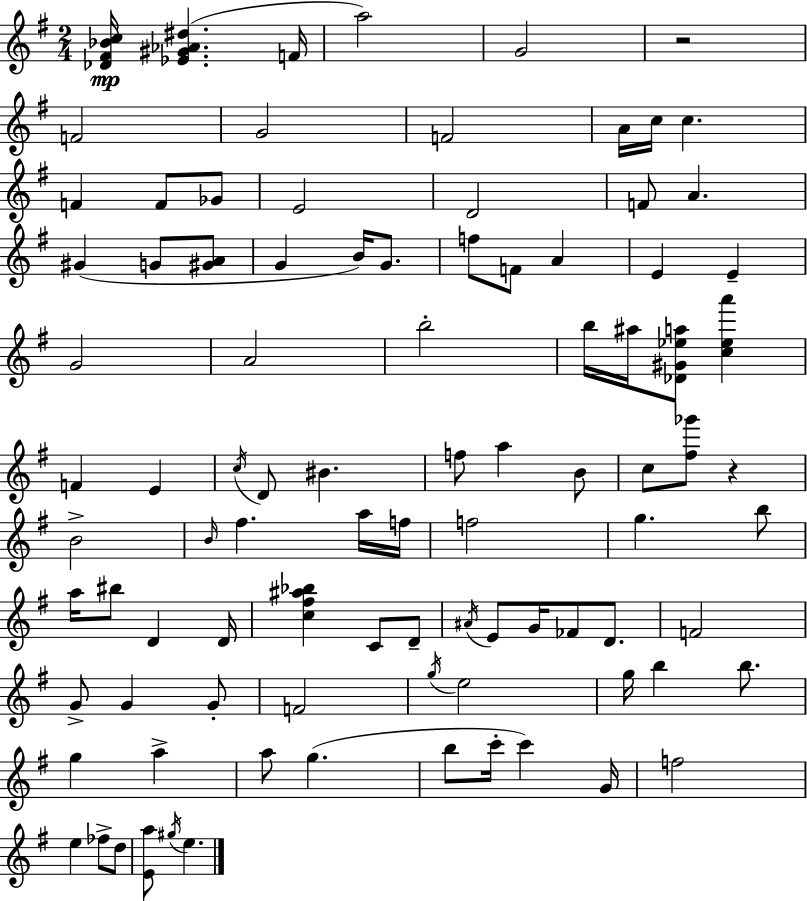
{
  \clef treble
  \numericTimeSignature
  \time 2/4
  \key g \major
  <des' fis' bes' c''>16\mp <ees' gis' aes' dis''>4.( f'16 | a''2) | g'2 | r2 | \break f'2 | g'2 | f'2 | a'16 c''16 c''4. | \break f'4 f'8 ges'8 | e'2 | d'2 | f'8 a'4. | \break gis'4( g'8 <gis' a'>8 | g'4 b'16) g'8. | f''8 f'8 a'4 | e'4 e'4-- | \break g'2 | a'2 | b''2-. | b''16 ais''16 <des' gis' ees'' a''>8 <c'' ees'' a'''>4 | \break f'4 e'4 | \acciaccatura { c''16 } d'8 bis'4. | f''8 a''4 b'8 | c''8 <fis'' ges'''>8 r4 | \break b'2-> | \grace { b'16 } fis''4. a''16 f''16 | f''2 | g''4. b''8 | \break a''16 bis''8 d'4 d'16 | <c'' fis'' ais'' bes''>4 c'8 d'8-- | \acciaccatura { ais'16 } e'8 g'16 fes'8 d'8. | f'2 | \break g'8-> g'4 g'8-. | f'2 | \acciaccatura { g''16 } e''2 | g''16 b''4 b''8. | \break g''4 a''4-> | a''8 g''4.( | b''8 c'''16-. c'''4) g'16 | f''2 | \break e''4 fes''8-> d''8 | <e' a''>8 \acciaccatura { gis''16 } e''4. | \bar "|."
}